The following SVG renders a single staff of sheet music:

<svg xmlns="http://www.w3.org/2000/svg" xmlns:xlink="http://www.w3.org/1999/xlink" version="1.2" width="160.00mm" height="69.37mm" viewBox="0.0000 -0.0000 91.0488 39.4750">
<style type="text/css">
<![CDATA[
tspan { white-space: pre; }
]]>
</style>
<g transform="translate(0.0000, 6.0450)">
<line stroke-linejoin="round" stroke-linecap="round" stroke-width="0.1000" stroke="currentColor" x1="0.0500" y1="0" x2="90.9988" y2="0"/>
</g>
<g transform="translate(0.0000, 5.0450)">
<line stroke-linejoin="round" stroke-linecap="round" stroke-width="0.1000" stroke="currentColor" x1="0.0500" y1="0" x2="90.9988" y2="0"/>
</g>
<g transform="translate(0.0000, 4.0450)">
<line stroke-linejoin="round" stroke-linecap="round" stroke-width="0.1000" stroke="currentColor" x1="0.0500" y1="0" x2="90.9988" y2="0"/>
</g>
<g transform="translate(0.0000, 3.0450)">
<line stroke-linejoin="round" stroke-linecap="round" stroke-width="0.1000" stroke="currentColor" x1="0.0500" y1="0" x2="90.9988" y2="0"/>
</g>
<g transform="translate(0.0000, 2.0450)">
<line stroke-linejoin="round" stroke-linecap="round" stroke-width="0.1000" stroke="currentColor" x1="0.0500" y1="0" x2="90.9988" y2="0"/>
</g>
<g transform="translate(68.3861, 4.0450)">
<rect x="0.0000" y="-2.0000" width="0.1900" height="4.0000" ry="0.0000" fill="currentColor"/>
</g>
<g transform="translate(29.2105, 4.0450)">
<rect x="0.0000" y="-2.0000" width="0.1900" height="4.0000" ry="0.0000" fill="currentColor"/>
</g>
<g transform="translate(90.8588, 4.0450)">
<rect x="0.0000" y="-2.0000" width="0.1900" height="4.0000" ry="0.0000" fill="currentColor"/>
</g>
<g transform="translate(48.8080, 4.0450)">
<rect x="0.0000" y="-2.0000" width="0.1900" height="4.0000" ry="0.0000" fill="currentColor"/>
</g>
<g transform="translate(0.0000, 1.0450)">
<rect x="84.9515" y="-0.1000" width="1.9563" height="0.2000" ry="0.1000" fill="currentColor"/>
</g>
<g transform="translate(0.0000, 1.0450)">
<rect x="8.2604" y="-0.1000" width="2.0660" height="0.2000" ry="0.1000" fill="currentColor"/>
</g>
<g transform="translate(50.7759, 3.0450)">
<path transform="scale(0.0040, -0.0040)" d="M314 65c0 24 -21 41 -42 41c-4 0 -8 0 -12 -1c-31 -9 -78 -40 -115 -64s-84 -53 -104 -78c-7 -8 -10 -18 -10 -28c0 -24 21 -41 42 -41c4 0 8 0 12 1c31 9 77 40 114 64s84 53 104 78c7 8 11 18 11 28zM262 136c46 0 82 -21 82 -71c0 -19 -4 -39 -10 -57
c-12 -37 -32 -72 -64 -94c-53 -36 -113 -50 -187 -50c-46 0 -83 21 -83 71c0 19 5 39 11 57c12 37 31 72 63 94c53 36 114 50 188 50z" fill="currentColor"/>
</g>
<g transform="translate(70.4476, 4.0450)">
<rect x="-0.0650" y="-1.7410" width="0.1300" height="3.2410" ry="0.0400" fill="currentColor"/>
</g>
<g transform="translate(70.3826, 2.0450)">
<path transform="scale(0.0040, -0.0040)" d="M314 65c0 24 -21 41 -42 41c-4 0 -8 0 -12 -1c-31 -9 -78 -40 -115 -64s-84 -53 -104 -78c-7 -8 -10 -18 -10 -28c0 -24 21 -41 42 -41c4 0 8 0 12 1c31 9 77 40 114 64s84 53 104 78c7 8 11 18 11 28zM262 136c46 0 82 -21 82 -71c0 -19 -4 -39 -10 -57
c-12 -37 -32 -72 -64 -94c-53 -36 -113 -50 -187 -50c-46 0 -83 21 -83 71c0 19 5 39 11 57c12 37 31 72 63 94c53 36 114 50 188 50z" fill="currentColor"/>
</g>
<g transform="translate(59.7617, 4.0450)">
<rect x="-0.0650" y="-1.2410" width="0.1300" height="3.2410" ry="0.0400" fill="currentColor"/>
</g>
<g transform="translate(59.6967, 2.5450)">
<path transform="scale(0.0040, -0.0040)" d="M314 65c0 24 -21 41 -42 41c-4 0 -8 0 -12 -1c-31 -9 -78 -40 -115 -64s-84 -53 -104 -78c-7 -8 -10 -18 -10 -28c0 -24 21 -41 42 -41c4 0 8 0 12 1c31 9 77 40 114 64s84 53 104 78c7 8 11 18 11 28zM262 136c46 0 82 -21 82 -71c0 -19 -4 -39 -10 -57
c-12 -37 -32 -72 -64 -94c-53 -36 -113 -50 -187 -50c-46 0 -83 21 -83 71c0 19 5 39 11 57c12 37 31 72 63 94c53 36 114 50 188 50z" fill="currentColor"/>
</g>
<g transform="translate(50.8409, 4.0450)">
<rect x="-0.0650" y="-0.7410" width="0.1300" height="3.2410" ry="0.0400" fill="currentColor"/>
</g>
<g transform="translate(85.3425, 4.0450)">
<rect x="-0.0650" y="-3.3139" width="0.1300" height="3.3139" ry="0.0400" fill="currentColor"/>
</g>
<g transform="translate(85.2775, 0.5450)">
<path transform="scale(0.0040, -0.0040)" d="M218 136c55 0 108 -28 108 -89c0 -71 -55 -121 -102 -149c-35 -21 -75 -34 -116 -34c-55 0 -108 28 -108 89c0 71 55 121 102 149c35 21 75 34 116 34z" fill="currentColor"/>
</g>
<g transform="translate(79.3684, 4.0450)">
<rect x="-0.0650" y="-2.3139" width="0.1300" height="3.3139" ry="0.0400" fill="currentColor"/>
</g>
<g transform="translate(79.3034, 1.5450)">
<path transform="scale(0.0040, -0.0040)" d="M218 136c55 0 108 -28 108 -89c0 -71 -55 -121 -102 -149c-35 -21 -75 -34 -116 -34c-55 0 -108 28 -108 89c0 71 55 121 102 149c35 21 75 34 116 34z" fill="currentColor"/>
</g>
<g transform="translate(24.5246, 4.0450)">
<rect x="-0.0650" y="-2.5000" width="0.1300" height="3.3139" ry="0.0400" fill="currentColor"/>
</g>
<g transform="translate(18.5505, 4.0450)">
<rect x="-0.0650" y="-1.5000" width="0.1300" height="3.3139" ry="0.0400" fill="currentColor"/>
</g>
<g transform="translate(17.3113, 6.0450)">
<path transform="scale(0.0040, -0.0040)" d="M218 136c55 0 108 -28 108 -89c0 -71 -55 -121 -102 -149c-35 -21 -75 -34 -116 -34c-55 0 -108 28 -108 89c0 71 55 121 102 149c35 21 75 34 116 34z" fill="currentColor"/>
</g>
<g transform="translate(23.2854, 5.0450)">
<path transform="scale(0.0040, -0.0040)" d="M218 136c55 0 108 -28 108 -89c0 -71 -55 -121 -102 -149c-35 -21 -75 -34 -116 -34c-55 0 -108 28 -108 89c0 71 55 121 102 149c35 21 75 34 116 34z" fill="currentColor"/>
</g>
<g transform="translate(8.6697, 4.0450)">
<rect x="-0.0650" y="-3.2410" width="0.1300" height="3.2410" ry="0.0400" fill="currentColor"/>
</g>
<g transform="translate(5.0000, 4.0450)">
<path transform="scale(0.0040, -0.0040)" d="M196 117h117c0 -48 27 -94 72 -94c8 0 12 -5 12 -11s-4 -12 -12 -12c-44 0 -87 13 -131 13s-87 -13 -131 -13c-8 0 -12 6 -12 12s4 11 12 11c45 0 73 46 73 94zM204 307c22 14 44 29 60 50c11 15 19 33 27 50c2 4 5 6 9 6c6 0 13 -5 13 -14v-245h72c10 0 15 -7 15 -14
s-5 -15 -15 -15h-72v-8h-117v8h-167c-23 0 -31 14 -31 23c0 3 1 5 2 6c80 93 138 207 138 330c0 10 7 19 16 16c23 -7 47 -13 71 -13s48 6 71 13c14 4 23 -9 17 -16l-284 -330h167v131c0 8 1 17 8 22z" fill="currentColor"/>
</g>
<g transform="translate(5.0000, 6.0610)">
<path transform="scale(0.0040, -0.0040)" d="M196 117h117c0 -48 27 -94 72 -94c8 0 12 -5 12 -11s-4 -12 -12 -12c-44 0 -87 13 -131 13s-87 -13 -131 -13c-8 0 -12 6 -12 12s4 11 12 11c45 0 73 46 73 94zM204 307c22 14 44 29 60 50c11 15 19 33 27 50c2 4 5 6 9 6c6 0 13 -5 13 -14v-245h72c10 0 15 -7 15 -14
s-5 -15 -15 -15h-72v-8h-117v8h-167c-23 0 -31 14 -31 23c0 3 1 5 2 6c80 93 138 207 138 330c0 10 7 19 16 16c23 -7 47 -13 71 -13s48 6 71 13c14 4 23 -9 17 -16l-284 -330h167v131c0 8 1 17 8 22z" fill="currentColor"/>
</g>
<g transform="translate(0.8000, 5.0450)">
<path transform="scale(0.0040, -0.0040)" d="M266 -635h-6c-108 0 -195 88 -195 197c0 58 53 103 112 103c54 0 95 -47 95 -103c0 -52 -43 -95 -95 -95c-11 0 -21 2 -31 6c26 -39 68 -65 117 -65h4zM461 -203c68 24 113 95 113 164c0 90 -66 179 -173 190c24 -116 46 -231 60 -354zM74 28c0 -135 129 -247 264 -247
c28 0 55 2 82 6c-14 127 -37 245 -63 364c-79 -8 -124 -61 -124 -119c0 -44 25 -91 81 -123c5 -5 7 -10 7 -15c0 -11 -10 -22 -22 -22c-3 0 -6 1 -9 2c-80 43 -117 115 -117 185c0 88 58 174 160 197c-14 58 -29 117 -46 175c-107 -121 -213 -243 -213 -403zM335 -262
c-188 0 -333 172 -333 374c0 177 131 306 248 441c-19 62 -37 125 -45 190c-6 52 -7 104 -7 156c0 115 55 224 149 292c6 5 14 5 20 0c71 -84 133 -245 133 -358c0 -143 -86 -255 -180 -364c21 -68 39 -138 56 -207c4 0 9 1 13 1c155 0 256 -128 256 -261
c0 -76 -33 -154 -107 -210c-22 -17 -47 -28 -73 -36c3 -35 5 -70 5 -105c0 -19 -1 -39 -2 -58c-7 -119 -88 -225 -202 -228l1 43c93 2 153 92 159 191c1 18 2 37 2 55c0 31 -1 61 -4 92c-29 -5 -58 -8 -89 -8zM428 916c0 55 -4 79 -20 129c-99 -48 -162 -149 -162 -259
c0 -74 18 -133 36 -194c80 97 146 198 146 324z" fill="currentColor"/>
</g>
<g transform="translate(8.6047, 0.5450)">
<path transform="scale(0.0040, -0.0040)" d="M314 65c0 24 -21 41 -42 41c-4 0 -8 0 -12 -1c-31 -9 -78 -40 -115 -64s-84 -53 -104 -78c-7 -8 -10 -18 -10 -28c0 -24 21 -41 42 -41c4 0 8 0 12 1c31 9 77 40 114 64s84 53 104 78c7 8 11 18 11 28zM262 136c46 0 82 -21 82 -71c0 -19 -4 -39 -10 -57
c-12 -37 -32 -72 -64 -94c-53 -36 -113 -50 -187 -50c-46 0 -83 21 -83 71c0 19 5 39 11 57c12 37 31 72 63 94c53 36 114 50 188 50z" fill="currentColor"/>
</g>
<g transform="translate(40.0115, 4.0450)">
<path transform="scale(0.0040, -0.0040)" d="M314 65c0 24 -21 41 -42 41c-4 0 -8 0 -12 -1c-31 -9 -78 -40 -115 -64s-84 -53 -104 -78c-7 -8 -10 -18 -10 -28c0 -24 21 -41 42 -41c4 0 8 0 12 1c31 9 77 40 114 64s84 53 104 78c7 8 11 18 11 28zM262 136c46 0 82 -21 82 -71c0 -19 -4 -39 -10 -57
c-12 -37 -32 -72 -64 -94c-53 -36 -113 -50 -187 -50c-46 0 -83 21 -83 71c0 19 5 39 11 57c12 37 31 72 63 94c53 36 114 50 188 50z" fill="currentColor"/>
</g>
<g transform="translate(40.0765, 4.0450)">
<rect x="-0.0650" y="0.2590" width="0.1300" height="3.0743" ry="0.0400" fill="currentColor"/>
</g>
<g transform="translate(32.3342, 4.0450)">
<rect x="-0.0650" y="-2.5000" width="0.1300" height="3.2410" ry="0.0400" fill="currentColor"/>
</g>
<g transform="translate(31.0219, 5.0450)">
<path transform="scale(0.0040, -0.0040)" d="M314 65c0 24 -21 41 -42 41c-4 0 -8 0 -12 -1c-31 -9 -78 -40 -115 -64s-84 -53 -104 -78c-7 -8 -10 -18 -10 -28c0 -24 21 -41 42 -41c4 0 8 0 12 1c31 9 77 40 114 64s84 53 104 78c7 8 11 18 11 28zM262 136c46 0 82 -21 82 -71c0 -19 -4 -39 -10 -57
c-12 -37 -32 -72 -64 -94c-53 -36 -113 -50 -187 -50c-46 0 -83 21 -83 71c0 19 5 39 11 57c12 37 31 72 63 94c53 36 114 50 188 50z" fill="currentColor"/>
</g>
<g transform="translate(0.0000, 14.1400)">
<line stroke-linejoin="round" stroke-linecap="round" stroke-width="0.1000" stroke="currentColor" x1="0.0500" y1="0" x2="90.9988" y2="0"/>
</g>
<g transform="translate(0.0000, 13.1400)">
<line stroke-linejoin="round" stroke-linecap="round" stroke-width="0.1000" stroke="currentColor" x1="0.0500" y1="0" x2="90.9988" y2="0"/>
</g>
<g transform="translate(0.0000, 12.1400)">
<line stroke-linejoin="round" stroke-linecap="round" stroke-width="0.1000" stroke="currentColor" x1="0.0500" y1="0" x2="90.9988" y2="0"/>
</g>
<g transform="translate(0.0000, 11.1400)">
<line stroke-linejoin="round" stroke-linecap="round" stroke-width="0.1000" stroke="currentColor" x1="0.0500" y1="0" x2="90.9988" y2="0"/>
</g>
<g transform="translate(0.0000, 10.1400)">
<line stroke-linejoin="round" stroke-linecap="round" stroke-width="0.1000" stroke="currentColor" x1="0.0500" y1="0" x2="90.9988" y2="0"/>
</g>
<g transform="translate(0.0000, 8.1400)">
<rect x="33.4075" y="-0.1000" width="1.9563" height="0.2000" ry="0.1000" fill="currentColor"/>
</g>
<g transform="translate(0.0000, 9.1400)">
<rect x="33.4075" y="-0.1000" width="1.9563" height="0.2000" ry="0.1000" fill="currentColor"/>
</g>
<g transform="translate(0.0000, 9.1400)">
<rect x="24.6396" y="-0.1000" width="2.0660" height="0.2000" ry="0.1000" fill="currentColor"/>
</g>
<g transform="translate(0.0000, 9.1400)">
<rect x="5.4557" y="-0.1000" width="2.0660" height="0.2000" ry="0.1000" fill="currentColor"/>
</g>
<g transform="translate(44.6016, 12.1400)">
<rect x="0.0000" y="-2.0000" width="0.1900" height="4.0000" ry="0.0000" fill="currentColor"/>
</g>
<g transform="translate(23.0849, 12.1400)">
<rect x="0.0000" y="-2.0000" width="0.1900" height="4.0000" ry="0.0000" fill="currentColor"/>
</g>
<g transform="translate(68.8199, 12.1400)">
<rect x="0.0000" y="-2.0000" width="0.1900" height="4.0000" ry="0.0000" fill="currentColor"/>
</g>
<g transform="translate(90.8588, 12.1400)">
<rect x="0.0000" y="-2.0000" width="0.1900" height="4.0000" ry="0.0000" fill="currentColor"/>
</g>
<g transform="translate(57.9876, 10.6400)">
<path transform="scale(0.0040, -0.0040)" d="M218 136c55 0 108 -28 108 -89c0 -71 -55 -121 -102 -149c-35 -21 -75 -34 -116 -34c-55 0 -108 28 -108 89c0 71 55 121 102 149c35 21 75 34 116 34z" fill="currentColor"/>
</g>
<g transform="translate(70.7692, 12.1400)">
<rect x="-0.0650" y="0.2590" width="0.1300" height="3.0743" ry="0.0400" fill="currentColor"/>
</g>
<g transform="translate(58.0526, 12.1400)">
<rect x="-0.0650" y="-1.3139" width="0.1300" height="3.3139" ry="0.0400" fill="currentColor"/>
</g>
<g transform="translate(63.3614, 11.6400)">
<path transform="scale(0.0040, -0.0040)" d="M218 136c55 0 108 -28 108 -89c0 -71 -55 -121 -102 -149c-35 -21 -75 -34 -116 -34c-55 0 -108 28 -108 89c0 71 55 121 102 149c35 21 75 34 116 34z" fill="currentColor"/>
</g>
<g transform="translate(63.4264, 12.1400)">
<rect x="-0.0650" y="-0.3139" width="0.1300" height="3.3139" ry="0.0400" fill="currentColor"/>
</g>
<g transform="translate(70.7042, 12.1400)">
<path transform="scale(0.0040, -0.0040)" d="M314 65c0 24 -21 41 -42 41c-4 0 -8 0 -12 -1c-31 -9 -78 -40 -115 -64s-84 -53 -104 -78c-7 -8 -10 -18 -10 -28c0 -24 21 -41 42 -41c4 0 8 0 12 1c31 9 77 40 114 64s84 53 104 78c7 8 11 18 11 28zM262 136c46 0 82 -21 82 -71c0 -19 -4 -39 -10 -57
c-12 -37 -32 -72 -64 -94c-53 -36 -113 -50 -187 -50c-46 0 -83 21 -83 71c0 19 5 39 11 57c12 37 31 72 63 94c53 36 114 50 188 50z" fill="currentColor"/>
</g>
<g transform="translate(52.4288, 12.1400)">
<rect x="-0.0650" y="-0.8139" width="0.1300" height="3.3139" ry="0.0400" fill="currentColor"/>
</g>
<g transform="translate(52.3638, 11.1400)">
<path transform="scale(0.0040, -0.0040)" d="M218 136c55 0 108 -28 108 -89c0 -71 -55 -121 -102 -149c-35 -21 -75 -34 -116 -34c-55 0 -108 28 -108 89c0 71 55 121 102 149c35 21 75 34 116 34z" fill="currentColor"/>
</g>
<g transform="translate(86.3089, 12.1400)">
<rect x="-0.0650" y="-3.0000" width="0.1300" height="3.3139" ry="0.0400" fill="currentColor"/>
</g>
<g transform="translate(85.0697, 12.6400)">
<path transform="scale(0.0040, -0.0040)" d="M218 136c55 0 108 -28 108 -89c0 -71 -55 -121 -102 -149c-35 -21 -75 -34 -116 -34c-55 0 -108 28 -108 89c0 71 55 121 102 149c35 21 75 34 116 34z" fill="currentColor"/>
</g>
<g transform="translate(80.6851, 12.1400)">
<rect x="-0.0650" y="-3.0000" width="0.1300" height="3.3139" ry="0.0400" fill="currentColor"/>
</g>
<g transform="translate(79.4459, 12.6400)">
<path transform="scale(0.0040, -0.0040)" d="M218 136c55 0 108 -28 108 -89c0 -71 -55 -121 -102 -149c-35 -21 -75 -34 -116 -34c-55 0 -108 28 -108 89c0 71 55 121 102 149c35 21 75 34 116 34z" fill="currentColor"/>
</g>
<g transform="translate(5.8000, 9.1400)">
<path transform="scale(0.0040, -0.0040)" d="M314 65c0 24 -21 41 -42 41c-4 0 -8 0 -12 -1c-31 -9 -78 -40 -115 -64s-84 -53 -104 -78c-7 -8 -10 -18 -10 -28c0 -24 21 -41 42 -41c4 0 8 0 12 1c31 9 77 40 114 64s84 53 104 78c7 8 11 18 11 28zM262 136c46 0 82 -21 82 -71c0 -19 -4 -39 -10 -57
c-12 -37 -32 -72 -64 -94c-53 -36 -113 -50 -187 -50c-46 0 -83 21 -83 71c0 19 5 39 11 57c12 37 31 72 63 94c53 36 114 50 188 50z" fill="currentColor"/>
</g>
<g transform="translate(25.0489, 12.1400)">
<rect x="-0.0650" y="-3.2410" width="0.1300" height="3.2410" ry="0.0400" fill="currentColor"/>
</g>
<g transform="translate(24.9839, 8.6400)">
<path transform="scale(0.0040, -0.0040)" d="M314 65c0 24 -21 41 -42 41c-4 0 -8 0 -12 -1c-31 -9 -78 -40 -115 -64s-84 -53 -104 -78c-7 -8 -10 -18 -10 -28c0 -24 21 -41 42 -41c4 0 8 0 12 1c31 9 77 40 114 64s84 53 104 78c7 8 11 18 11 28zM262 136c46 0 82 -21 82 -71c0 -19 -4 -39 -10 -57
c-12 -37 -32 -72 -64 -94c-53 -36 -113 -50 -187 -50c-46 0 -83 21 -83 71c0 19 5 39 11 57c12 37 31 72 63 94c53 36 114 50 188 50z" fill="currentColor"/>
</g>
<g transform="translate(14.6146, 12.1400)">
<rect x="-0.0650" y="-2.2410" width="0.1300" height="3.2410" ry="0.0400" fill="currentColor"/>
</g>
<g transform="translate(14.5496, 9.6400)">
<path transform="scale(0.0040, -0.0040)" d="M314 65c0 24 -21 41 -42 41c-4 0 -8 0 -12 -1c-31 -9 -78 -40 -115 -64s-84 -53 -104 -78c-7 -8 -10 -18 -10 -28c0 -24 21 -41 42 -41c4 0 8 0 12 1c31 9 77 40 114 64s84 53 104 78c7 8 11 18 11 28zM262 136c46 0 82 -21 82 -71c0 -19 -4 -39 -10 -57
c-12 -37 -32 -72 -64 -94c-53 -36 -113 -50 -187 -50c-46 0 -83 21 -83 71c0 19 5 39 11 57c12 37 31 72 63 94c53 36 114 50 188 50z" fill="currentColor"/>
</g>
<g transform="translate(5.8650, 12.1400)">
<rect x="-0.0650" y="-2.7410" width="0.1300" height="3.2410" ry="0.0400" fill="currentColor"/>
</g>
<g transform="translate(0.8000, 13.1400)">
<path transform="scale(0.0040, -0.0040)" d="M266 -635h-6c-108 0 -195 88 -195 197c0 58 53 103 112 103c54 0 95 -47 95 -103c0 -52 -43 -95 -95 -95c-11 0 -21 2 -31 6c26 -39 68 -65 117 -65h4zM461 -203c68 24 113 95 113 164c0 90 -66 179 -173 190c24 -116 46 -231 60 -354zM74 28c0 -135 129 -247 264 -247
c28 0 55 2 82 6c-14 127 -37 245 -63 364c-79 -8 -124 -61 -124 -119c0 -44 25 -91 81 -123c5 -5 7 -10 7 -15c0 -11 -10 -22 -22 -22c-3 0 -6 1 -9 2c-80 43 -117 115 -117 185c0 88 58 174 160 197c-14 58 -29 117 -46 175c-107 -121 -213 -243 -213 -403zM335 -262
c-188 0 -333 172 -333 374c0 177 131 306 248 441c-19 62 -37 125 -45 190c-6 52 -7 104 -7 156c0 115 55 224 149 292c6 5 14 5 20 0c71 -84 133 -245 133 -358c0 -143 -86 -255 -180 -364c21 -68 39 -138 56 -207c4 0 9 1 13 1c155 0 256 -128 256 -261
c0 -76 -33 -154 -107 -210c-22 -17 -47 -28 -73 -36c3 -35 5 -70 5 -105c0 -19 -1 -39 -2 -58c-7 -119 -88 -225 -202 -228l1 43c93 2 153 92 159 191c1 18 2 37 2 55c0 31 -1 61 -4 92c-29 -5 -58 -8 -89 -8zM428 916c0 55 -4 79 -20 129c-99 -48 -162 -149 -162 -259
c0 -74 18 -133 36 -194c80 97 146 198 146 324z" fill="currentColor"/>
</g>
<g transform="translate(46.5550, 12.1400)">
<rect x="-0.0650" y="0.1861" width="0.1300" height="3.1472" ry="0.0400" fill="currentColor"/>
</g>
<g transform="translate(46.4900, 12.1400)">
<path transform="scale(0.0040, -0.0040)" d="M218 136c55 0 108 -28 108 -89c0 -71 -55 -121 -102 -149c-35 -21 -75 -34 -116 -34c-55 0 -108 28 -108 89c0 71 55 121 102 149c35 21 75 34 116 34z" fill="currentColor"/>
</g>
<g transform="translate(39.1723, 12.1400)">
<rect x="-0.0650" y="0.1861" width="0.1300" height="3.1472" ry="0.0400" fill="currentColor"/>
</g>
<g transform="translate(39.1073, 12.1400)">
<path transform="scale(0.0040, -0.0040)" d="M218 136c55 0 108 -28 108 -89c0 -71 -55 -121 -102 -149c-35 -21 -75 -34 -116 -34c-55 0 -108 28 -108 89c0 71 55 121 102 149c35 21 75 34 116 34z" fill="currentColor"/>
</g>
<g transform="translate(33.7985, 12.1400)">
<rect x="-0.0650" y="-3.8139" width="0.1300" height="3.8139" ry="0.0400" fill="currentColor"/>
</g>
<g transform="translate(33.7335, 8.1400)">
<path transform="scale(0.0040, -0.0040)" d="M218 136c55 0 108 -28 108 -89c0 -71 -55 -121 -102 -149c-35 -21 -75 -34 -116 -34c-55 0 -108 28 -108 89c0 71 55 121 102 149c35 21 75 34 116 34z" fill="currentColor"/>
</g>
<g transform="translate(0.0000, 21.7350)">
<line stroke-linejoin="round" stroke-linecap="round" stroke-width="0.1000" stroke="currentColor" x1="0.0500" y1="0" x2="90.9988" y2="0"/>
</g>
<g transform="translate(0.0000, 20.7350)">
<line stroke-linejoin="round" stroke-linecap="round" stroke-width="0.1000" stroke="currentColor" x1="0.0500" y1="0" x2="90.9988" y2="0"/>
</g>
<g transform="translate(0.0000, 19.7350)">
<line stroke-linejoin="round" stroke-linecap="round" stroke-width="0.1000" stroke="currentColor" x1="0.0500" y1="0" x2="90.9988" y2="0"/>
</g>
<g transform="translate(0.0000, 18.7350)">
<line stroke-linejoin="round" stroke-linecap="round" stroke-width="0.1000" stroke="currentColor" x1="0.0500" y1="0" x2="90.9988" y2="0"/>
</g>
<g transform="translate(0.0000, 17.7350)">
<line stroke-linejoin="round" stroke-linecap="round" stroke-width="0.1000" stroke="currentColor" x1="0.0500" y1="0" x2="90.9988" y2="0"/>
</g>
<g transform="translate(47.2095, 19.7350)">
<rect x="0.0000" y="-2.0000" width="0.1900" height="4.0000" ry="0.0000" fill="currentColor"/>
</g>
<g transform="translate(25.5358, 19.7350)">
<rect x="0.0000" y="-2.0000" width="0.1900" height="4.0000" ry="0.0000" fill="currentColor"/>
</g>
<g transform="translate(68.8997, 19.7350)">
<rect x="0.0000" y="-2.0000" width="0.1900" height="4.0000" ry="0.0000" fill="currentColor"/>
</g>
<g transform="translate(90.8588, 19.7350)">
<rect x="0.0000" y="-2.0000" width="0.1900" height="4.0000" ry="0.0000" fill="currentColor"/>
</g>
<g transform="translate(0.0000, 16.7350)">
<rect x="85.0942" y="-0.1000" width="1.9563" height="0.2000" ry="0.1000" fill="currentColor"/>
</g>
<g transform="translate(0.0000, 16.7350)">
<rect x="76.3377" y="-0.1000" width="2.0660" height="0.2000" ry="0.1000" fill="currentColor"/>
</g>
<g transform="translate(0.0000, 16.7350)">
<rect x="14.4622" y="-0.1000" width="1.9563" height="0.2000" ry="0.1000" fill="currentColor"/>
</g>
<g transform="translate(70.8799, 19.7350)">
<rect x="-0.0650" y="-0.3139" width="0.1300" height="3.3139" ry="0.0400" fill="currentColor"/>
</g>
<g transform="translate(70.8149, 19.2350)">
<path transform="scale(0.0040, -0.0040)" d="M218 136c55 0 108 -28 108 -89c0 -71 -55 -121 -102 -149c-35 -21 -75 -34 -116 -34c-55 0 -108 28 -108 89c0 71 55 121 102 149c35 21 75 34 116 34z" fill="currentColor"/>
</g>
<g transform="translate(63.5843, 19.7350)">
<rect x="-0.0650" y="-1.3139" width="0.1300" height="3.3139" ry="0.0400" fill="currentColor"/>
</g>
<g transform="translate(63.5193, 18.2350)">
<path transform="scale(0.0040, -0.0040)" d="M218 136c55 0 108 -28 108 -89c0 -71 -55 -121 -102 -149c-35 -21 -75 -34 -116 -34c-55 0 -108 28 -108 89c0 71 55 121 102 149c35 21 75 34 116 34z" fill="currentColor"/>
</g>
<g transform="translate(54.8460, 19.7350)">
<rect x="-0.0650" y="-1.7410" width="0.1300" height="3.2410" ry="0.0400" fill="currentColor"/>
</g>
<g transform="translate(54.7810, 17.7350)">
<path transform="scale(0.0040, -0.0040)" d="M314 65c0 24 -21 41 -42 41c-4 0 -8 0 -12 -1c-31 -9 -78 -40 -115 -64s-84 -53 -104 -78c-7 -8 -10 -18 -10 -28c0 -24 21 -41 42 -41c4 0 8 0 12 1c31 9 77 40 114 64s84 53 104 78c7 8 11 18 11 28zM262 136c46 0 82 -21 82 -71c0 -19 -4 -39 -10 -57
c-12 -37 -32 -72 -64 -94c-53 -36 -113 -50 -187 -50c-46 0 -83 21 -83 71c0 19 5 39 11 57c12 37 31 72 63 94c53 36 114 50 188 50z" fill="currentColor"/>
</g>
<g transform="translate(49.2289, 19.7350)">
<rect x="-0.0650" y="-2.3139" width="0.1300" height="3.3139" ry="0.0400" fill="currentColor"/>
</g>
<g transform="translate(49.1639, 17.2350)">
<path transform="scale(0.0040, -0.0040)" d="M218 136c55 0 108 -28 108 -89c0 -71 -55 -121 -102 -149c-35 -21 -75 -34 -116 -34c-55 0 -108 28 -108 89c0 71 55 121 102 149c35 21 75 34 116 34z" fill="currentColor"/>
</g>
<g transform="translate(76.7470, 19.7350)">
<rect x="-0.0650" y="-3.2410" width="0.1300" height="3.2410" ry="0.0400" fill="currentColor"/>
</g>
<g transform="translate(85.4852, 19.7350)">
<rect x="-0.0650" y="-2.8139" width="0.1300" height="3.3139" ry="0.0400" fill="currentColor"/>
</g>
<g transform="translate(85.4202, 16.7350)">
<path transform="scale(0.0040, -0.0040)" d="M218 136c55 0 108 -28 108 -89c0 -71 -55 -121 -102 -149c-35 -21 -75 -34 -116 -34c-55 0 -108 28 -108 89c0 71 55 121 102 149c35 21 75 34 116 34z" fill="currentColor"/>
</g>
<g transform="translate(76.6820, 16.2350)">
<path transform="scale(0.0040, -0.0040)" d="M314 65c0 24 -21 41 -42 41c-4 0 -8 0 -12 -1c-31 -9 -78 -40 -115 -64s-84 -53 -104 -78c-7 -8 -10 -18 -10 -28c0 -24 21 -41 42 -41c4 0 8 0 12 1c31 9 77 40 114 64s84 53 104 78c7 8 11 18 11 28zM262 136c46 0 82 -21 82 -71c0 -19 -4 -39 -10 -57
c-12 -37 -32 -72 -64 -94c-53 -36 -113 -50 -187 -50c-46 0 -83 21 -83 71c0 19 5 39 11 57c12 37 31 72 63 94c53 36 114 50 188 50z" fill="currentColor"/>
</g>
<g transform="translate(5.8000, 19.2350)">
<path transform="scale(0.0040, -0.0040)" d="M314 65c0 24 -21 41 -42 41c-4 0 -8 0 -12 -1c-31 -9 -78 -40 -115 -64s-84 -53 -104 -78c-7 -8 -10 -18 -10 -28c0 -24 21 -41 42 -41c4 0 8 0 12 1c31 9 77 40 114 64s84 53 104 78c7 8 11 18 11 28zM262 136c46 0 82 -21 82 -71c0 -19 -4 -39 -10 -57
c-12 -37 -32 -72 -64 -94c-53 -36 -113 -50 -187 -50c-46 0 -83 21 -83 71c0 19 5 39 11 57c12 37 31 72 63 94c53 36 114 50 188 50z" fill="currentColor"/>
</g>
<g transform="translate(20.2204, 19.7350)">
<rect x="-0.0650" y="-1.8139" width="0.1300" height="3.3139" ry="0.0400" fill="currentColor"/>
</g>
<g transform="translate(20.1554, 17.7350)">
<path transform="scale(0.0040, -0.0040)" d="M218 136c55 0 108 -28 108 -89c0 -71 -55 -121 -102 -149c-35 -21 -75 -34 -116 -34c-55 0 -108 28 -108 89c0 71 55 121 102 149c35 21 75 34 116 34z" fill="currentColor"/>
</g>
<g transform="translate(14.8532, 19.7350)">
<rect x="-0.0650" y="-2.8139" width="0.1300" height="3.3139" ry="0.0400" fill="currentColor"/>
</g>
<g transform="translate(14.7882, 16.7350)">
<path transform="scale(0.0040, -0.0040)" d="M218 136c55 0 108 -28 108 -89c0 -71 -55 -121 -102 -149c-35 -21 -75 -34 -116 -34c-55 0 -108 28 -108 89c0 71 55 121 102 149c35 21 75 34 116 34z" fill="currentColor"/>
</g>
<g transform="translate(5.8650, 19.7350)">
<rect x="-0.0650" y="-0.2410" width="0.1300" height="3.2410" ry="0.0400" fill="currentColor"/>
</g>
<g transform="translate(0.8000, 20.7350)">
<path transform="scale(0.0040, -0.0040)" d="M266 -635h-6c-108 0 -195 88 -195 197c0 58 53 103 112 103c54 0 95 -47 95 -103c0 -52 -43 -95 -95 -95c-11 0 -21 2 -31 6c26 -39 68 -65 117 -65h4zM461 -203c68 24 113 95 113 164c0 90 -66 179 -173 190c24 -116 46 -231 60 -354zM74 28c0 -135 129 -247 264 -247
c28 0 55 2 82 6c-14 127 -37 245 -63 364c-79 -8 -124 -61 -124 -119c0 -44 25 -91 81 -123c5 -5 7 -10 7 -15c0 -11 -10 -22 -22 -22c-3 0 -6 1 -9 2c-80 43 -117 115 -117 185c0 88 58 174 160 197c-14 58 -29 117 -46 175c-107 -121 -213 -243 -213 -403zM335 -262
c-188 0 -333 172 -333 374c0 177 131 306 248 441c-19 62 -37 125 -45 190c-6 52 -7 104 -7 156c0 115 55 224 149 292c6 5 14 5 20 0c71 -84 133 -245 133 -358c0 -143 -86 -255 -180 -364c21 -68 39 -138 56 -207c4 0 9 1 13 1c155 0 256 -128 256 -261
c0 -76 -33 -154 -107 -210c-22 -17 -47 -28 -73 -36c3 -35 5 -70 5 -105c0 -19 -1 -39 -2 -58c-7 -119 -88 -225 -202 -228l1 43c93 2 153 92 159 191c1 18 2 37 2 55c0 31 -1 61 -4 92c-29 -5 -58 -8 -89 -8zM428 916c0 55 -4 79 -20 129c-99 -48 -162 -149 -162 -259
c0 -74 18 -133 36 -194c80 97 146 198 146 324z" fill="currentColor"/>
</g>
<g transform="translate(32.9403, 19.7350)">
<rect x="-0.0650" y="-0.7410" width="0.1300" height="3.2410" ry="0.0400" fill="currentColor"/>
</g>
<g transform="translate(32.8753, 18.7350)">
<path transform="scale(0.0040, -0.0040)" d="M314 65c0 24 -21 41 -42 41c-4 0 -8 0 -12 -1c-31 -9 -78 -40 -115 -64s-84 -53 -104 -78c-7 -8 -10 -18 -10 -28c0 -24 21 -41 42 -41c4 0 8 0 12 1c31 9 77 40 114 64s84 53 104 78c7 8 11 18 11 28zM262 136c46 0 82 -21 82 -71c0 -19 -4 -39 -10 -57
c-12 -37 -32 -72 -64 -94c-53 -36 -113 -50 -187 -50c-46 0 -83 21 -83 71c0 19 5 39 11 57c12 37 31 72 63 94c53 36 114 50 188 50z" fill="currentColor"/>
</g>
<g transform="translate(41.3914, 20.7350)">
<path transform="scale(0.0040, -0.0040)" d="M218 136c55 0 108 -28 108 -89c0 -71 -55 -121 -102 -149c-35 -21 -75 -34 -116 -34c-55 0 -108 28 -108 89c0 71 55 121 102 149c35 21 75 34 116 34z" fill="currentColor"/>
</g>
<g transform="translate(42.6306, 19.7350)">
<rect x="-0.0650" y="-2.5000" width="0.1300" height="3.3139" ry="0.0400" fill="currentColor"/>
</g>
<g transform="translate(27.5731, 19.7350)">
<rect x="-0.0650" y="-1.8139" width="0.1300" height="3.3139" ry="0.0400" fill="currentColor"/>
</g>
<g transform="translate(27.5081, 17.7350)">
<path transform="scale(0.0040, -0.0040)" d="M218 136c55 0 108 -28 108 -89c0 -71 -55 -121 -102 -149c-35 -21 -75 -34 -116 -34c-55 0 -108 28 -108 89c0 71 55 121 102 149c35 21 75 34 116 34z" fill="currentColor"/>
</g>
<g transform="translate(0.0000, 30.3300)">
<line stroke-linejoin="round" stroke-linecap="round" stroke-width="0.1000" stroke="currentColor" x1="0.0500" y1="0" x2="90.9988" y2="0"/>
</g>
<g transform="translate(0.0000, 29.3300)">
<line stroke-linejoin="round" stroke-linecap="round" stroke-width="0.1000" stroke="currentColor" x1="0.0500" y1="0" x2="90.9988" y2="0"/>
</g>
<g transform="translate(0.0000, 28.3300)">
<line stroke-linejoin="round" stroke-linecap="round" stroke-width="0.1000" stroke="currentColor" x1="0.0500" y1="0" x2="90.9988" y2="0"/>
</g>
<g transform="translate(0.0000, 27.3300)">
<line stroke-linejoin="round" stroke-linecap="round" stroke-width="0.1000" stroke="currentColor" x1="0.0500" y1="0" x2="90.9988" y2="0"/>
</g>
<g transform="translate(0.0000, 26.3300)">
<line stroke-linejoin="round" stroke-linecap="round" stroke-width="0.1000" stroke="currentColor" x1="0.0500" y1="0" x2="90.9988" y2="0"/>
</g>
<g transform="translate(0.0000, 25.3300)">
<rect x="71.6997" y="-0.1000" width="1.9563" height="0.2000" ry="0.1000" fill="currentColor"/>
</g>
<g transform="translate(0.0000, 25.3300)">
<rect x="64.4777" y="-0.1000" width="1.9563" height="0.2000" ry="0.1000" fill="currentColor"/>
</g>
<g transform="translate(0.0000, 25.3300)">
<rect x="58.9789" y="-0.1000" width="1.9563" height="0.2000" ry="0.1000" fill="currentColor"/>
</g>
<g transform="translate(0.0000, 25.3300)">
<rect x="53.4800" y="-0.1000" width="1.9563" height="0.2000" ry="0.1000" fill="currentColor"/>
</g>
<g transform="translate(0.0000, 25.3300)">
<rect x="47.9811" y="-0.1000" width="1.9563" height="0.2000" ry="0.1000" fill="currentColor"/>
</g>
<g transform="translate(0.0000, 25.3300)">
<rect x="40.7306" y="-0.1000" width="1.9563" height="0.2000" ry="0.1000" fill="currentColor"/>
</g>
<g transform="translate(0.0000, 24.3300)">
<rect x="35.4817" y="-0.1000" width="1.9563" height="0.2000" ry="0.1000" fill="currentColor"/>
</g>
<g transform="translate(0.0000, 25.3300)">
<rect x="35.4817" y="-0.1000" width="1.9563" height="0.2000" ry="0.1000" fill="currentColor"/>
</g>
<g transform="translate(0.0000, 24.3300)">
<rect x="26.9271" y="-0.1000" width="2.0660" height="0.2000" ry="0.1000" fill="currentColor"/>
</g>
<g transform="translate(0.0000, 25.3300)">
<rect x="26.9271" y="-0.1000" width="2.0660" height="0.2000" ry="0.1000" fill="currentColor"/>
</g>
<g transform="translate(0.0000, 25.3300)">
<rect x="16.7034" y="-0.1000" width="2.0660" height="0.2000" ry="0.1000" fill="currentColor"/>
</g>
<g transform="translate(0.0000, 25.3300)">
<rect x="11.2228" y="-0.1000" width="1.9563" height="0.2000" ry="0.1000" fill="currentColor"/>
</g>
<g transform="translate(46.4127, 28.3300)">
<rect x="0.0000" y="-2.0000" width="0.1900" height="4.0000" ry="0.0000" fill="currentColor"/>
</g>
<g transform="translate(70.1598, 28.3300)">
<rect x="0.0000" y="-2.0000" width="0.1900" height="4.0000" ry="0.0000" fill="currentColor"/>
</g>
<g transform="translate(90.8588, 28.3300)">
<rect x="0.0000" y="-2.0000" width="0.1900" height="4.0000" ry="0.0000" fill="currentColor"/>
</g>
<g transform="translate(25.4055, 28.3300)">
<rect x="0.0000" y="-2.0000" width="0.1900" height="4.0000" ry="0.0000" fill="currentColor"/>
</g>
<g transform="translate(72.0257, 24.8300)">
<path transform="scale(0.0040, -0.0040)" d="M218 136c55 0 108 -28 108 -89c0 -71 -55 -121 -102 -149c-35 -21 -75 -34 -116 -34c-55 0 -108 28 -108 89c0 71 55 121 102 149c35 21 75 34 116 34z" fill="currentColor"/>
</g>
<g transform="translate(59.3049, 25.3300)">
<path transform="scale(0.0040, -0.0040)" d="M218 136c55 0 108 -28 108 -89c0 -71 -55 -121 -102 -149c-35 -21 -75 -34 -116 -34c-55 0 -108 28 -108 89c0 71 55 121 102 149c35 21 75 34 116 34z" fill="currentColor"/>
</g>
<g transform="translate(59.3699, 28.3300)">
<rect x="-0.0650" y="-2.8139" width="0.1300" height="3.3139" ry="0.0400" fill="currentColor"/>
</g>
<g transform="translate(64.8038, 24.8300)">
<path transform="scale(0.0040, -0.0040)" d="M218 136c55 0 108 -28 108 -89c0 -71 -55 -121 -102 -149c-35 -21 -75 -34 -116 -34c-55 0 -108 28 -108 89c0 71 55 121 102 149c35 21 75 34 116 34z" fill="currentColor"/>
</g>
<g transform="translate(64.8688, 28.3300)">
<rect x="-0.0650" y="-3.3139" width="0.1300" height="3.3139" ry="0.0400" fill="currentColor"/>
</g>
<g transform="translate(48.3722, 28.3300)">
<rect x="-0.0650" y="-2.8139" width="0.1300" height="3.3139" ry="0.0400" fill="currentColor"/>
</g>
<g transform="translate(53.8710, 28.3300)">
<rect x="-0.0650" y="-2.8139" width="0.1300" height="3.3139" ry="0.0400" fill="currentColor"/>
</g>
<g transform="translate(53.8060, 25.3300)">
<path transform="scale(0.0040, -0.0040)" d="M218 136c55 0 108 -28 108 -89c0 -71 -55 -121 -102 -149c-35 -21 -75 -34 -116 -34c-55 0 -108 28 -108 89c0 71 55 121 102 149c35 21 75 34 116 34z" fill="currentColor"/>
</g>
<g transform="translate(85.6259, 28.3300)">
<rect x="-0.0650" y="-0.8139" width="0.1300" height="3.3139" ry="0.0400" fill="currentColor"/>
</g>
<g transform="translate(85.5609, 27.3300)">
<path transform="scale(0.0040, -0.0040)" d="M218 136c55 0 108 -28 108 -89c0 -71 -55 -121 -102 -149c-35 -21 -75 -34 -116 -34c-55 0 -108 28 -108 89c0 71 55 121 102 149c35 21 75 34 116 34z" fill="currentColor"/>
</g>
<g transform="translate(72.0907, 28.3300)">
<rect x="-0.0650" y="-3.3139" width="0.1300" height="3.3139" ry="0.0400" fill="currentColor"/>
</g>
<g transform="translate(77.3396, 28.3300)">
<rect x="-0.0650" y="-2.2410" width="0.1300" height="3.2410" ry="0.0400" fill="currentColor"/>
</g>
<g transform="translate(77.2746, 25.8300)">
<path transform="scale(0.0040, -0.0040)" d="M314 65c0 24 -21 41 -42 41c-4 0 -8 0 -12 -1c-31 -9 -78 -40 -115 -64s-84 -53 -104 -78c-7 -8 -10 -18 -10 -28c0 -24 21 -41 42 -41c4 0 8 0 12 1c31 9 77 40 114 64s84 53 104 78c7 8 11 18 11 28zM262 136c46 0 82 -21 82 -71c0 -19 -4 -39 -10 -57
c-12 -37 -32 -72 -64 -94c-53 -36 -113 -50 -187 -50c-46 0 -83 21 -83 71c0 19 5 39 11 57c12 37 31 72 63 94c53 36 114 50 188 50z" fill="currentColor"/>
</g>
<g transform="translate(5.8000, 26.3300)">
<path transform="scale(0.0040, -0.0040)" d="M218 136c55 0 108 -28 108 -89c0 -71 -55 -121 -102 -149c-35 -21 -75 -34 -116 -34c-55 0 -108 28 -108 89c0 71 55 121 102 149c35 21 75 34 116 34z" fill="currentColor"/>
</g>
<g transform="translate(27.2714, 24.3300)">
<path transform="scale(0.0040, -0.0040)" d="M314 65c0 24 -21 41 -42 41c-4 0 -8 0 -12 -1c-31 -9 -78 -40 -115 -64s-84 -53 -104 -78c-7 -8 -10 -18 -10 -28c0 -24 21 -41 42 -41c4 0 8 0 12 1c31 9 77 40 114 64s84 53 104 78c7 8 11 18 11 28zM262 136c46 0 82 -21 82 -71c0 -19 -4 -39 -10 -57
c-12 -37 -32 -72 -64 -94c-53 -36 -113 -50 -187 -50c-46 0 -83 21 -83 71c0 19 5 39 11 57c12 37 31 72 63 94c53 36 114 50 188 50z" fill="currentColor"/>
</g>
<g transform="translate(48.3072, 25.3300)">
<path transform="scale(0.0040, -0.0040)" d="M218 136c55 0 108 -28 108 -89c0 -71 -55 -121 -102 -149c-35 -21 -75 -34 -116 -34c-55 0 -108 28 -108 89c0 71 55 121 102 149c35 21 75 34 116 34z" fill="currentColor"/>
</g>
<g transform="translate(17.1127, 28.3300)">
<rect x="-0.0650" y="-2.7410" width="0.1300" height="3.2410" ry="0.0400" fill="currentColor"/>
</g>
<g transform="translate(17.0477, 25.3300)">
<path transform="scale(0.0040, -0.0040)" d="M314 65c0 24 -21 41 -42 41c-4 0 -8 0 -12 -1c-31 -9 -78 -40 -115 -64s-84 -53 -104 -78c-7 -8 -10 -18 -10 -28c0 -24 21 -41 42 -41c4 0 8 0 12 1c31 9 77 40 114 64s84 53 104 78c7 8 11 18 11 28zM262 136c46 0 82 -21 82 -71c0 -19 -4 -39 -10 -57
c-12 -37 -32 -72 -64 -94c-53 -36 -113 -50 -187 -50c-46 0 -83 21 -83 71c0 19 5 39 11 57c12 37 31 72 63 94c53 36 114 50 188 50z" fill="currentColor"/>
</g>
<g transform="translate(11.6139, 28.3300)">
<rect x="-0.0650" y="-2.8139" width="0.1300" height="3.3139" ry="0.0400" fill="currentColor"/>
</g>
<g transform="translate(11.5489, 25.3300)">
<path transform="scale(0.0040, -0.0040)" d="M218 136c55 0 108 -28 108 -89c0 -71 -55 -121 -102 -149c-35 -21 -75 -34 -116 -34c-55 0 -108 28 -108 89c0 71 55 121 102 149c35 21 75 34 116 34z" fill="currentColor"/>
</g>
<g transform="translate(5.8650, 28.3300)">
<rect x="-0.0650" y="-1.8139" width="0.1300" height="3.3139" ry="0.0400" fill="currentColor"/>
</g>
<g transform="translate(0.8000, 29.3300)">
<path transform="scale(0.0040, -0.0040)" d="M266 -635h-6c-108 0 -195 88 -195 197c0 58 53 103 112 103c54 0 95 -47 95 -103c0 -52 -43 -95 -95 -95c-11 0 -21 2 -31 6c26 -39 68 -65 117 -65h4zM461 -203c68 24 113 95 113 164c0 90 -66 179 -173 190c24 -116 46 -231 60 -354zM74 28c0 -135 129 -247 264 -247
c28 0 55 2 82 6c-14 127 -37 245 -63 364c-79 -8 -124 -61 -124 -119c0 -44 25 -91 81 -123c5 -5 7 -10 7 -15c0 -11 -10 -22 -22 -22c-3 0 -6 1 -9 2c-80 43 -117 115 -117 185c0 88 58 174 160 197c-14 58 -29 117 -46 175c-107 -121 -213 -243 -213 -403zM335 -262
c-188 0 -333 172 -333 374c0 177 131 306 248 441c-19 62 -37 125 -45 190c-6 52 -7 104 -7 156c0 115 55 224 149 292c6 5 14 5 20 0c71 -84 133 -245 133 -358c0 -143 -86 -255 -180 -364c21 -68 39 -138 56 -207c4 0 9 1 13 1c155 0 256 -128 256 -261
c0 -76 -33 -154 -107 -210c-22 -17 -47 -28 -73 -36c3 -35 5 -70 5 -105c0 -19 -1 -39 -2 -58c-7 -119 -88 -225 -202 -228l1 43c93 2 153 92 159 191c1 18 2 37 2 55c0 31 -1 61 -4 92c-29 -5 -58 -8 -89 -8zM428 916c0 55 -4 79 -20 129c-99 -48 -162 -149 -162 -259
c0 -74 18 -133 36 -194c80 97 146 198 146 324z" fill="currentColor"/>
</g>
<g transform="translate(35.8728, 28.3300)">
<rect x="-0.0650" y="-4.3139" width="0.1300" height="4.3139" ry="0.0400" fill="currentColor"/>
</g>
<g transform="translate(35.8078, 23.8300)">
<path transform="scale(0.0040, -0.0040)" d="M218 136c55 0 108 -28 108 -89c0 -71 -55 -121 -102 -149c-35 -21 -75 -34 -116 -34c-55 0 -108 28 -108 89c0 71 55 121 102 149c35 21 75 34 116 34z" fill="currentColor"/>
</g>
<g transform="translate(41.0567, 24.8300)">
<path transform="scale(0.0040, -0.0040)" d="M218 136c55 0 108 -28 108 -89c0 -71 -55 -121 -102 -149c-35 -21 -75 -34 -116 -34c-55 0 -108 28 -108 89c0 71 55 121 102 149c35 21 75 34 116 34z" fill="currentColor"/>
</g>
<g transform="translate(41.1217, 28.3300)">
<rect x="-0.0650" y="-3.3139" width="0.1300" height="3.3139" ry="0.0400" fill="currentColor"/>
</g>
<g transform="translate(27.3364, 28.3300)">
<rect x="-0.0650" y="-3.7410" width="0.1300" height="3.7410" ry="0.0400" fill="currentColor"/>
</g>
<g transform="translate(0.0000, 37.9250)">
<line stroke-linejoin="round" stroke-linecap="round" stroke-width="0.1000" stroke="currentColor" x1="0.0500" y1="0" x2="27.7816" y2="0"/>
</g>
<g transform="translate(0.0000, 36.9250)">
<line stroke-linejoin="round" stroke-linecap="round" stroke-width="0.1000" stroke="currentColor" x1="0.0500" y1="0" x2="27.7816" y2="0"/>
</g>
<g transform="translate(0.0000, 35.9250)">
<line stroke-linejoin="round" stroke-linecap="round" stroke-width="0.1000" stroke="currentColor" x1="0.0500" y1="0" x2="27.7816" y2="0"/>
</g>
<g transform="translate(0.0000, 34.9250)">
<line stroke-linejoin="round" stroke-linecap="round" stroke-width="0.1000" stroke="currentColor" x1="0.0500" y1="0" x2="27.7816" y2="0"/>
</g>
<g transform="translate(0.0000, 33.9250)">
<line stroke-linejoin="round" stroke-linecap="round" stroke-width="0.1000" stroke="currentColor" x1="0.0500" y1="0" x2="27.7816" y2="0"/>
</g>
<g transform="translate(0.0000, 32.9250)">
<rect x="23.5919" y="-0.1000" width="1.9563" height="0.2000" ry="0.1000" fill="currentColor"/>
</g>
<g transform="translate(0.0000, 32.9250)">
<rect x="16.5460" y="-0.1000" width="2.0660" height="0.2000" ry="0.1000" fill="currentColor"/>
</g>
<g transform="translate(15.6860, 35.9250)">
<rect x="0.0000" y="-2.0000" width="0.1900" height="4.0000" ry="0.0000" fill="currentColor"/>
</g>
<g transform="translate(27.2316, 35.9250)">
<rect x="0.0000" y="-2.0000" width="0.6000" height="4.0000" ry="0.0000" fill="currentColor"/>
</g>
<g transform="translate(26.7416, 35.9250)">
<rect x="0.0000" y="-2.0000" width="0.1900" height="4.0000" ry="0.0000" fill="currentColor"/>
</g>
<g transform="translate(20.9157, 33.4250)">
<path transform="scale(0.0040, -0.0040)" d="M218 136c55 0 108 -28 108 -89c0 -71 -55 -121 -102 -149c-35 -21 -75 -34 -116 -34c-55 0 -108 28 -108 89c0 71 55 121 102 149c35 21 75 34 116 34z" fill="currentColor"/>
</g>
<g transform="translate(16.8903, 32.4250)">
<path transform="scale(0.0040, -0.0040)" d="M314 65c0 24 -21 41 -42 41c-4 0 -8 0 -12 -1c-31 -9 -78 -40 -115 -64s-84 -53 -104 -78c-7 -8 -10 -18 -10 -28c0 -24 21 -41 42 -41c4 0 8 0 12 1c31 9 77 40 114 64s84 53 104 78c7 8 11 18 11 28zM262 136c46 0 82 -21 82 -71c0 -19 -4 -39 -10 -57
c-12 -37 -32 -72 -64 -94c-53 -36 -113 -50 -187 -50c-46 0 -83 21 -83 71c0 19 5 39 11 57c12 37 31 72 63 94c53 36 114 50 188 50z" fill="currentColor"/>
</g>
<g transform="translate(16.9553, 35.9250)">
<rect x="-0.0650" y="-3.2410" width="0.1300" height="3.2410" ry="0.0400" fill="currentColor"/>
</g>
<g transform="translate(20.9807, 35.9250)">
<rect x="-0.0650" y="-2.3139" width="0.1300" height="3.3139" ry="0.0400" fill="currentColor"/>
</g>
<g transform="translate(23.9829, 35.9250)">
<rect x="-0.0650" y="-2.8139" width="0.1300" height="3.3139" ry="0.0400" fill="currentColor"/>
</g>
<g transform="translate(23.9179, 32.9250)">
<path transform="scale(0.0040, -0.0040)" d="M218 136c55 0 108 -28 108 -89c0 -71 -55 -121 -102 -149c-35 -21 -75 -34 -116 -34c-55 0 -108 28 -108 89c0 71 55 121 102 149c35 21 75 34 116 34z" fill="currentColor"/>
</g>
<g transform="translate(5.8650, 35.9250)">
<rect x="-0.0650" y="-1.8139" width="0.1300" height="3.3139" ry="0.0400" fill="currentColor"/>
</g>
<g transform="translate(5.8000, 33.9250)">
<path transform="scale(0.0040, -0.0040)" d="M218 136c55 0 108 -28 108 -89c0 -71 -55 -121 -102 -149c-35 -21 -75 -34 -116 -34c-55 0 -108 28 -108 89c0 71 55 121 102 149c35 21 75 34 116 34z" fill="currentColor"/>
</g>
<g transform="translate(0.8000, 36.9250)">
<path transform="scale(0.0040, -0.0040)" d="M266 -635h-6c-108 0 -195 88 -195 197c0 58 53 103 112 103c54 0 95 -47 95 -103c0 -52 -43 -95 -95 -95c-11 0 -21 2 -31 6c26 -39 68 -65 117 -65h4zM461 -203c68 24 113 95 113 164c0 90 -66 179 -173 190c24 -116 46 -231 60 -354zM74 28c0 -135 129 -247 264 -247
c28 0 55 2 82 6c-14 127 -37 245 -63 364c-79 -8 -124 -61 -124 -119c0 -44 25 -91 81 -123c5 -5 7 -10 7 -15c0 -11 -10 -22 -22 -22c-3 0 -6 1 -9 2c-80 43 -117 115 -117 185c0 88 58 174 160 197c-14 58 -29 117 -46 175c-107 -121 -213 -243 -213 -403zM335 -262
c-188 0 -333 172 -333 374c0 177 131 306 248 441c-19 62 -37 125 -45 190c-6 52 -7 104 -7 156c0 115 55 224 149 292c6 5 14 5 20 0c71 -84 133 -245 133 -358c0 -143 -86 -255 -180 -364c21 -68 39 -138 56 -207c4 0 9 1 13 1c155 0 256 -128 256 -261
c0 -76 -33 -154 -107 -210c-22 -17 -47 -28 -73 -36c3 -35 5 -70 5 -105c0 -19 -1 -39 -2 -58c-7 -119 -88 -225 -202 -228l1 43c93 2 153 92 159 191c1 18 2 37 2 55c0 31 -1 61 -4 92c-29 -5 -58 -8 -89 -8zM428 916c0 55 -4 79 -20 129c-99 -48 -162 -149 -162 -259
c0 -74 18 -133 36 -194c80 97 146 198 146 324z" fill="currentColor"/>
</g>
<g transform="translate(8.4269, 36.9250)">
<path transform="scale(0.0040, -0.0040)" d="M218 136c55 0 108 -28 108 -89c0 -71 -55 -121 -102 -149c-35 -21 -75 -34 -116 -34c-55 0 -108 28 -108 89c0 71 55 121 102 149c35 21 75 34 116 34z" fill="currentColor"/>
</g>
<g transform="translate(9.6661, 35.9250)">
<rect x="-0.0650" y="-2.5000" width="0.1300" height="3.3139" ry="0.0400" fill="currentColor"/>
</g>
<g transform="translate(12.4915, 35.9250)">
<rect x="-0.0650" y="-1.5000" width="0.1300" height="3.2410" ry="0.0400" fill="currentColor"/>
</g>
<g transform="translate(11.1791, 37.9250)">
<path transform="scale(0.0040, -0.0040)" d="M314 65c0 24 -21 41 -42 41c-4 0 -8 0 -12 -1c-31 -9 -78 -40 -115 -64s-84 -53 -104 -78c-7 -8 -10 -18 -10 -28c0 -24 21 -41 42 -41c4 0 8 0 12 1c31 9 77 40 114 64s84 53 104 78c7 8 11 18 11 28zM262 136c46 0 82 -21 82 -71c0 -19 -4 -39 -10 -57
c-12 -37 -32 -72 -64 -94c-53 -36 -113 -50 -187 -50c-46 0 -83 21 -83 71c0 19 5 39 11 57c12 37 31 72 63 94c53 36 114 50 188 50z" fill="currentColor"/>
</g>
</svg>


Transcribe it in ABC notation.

X:1
T:
M:4/4
L:1/8
K:C
b4 E2 G2 | G4 B4 | d4 e4 | f4 g2 b2 |
a4 g4 | b4 c'2 B2 | B2 d2 e2 c2 | B4 A2 A2 |
c4 a2 f2 | f2 d4 G2 | g2 f4 e2 | c2 b4 a2 |
f2 a2 a4 | c'4 d'2 b2 | a2 a2 a2 b2 | b2 g4 d2 |
f2 G2 E4 | b4 g2 a2 |]